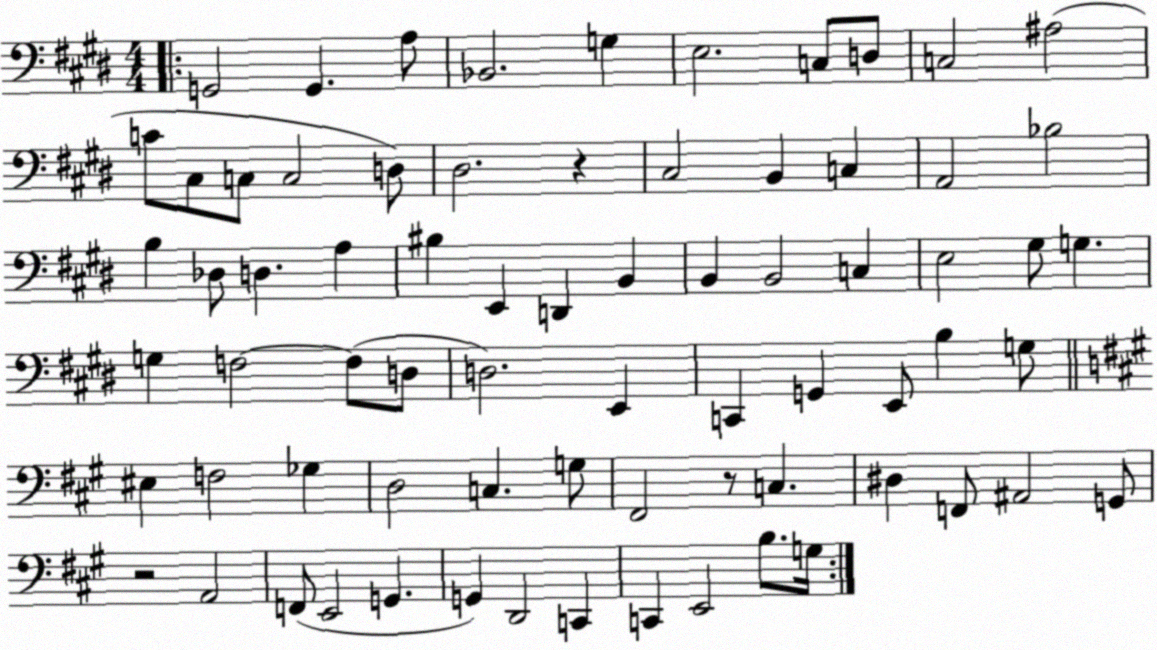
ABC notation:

X:1
T:
M:4/4
L:1/8
K:E clef=bass
|: =G,,4 =G,,3 A, | _B,,6 =G,2 | E,6 =C, =D, | =C,4 (^A,4 |
=C ^C, =C, =C,4 =D,) | D,6 z2 | C,4 B,,2 =C,2 | A,,4 _B,4 |
B,2 _D, =D,3 A,2 | ^B,2 E,,2 =D,,2 =B,,2 | B,,2 B,,4 =C,2 | E,4 G, =G,3 |
=G,2 =F,4- (=F, =D, | =D,6) E,,2 | =C,,2 =G,,2 E,, B,2 =G, ||
K:A clef=bass
^E,2 =F,4 _G,2 | D,4 =C,3 =G, | F,,4 z =C,3 | ^D,2 =F,, ^A,,4 =G,, |
z4 A,,4 | (=F,, E,,4 =G,,3 | =G,,2) D,,4 =C,,2 | =C,,2 E,,4 B,3/2 =G,/2 :|